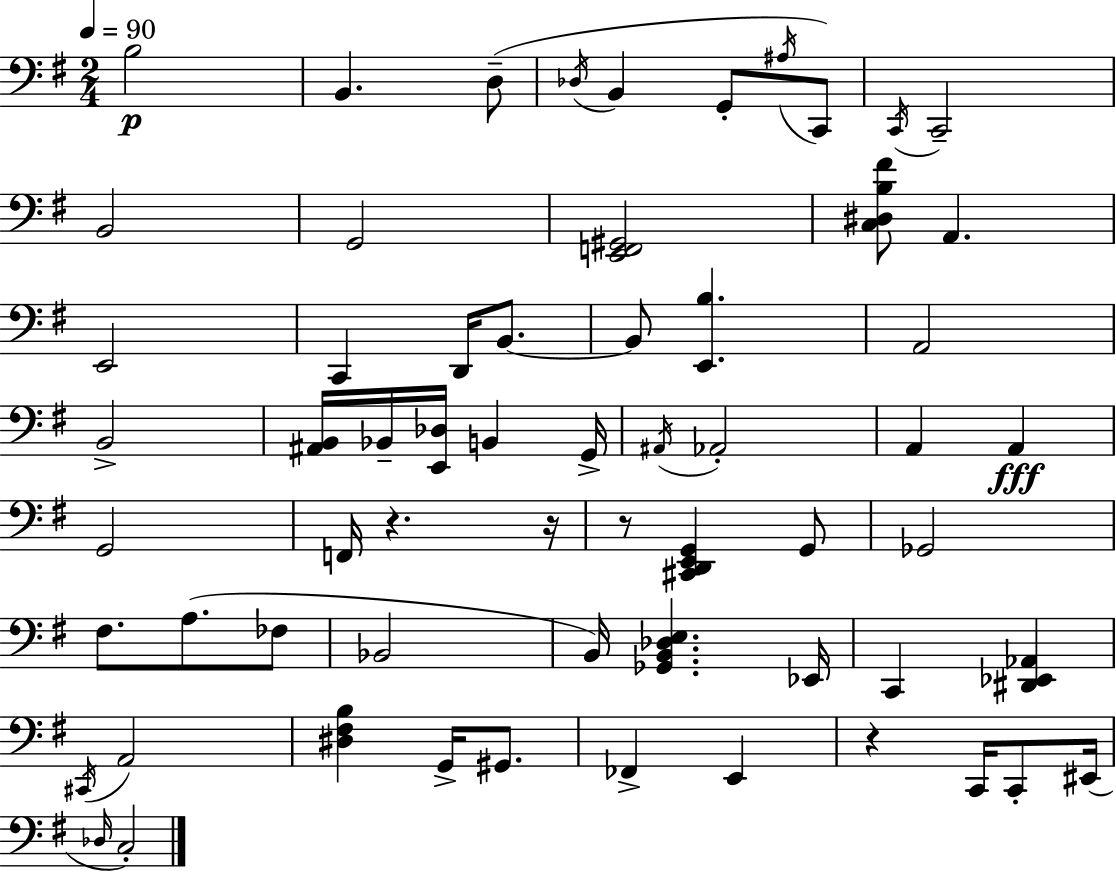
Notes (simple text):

B3/h B2/q. D3/e {Db3/s} B2/q G2/e {A#3/s} C2/e {C2/s} C2/h B2/h G2/h [E2,F2,G#2]/h [C3,D#3,B3,F#4]/e A2/q. E2/h C2/q D2/s B2/e. B2/e [E2,B3]/q. A2/h B2/h [A#2,B2]/s Bb2/s [E2,Db3]/s B2/q G2/s {A#2/s} Ab2/h A2/q A2/q G2/h F2/s R/q. R/s R/e [C#2,D2,E2,G2]/q G2/e Gb2/h F#3/e. A3/e. Fb3/e Bb2/h B2/s [Gb2,B2,Db3,E3]/q. Eb2/s C2/q [D#2,Eb2,Ab2]/q {C#2/s} A2/h [D#3,F#3,B3]/q G2/s G#2/e. Fb2/q E2/q R/q C2/s C2/e E#2/s {Db3/s} C3/h